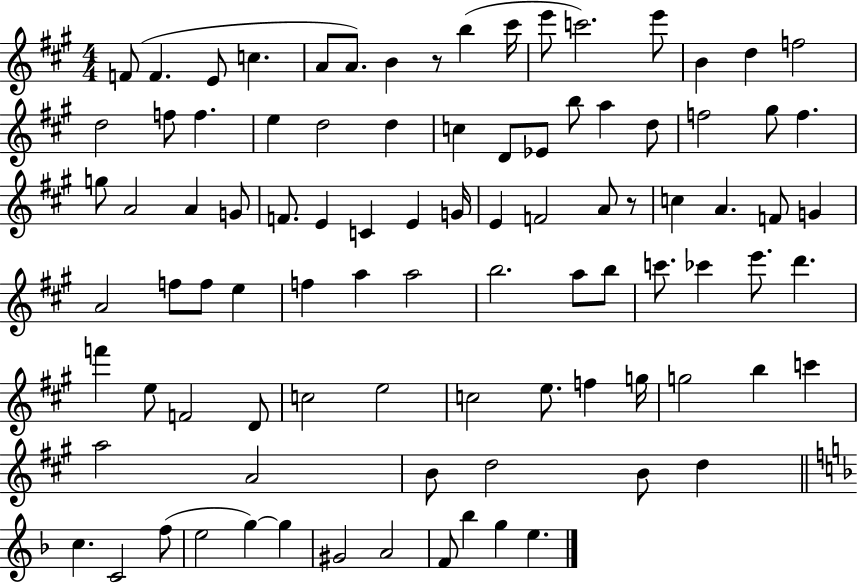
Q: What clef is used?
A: treble